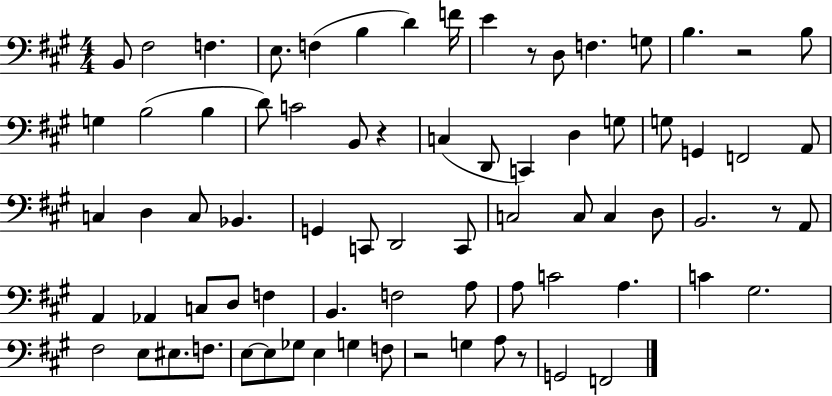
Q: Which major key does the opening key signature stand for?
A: A major